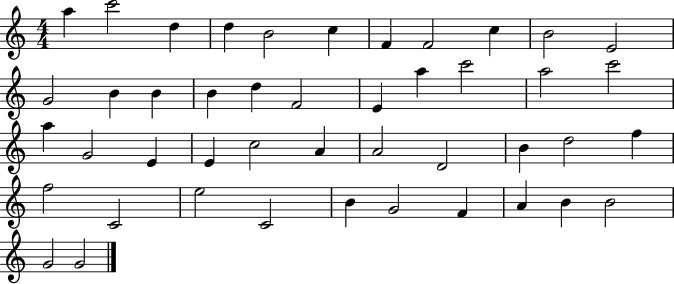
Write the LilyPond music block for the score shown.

{
  \clef treble
  \numericTimeSignature
  \time 4/4
  \key c \major
  a''4 c'''2 d''4 | d''4 b'2 c''4 | f'4 f'2 c''4 | b'2 e'2 | \break g'2 b'4 b'4 | b'4 d''4 f'2 | e'4 a''4 c'''2 | a''2 c'''2 | \break a''4 g'2 e'4 | e'4 c''2 a'4 | a'2 d'2 | b'4 d''2 f''4 | \break f''2 c'2 | e''2 c'2 | b'4 g'2 f'4 | a'4 b'4 b'2 | \break g'2 g'2 | \bar "|."
}